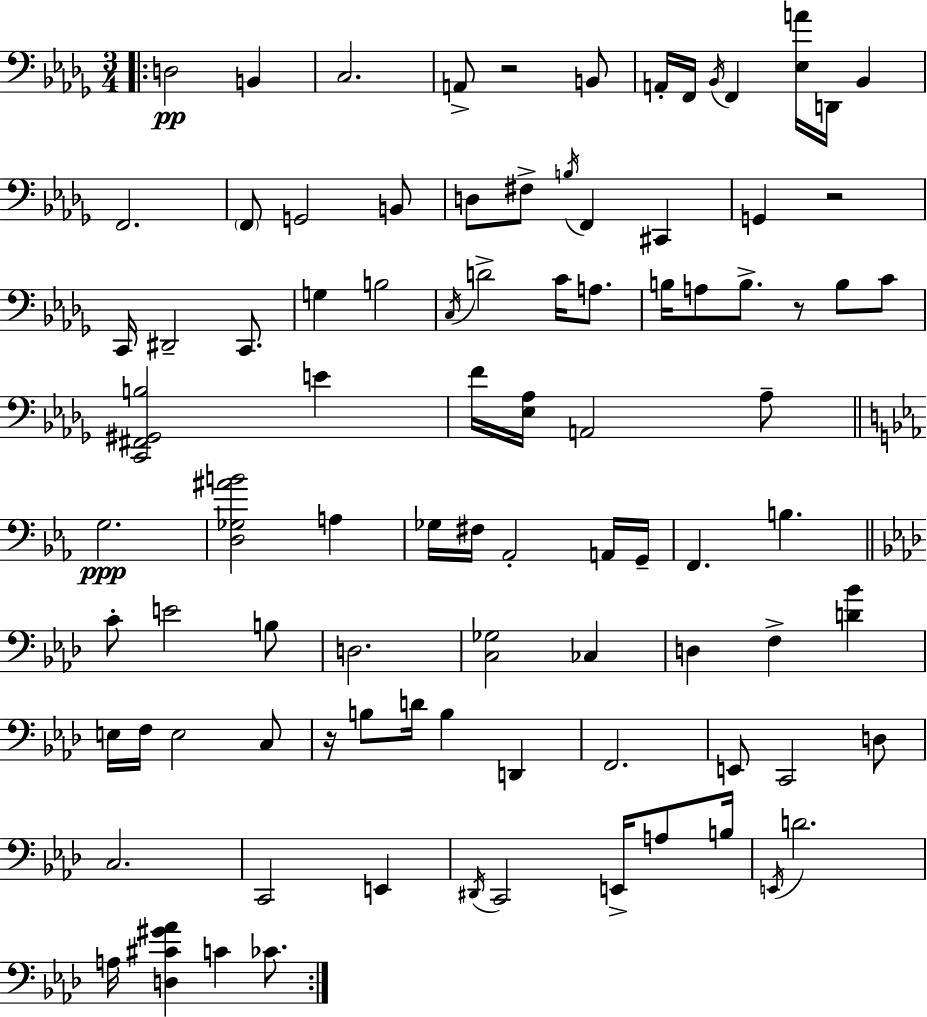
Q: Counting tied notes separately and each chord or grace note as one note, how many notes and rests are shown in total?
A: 91